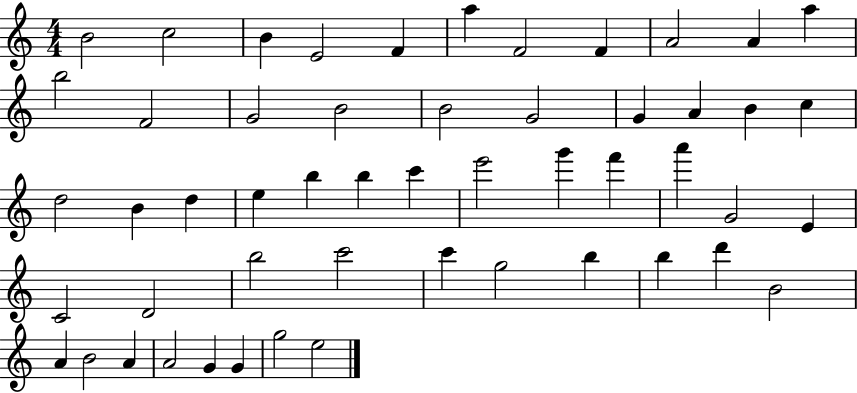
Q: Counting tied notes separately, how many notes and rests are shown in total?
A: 52